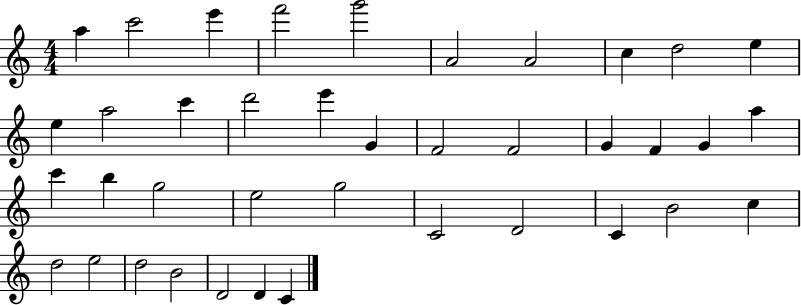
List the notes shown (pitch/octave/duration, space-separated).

A5/q C6/h E6/q F6/h G6/h A4/h A4/h C5/q D5/h E5/q E5/q A5/h C6/q D6/h E6/q G4/q F4/h F4/h G4/q F4/q G4/q A5/q C6/q B5/q G5/h E5/h G5/h C4/h D4/h C4/q B4/h C5/q D5/h E5/h D5/h B4/h D4/h D4/q C4/q